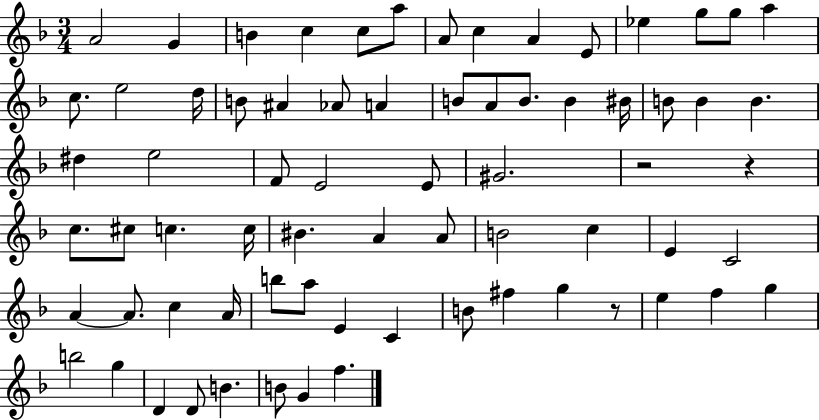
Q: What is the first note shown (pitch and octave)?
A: A4